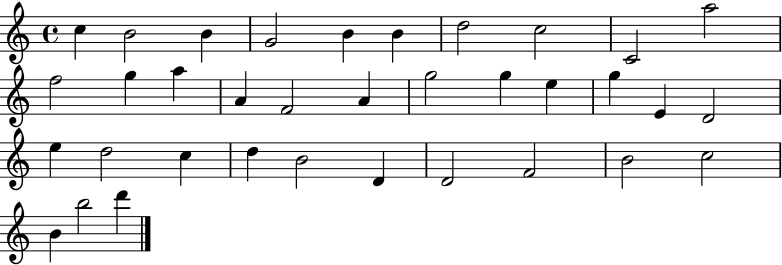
X:1
T:
M:C
L:1/8
K:C
c2 B4 B2 | G4 B2 B2 | d4 c4 | C4 a4 |
f4 g2 a2 | A2 F4 A2 | g4 g2 e2 | g2 E2 D4 |
e2 d4 c2 | d2 B4 D2 | D4 F4 | B4 c4 |
B2 b4 d'2 |]